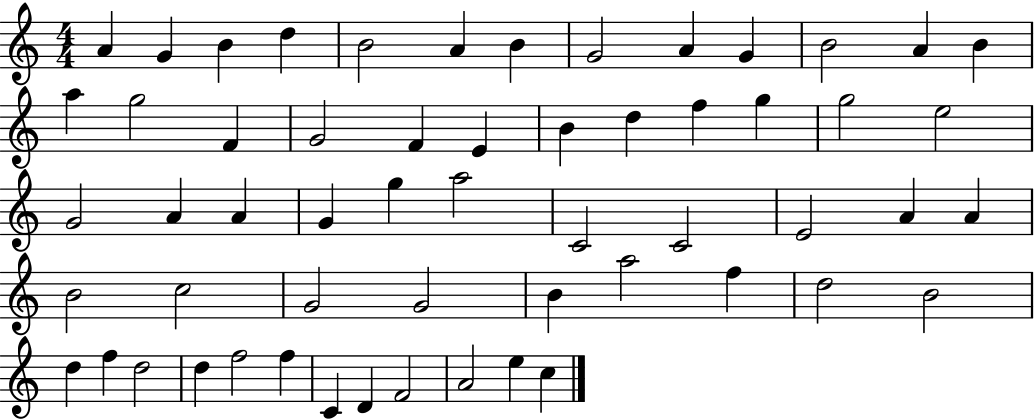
A4/q G4/q B4/q D5/q B4/h A4/q B4/q G4/h A4/q G4/q B4/h A4/q B4/q A5/q G5/h F4/q G4/h F4/q E4/q B4/q D5/q F5/q G5/q G5/h E5/h G4/h A4/q A4/q G4/q G5/q A5/h C4/h C4/h E4/h A4/q A4/q B4/h C5/h G4/h G4/h B4/q A5/h F5/q D5/h B4/h D5/q F5/q D5/h D5/q F5/h F5/q C4/q D4/q F4/h A4/h E5/q C5/q